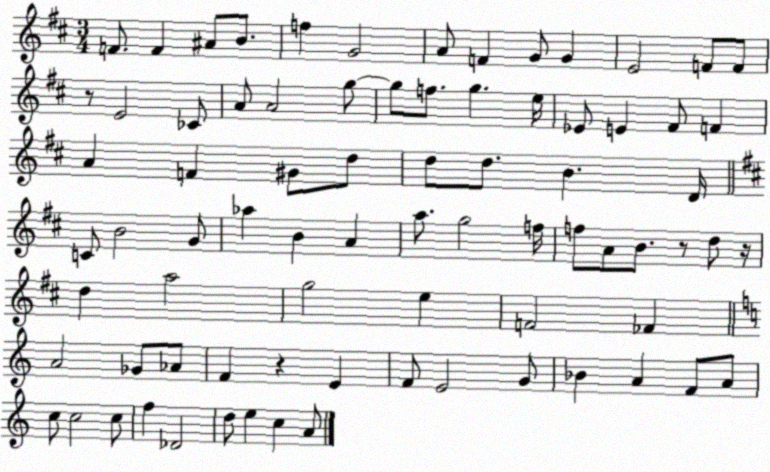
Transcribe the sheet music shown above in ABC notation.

X:1
T:
M:3/4
L:1/8
K:D
=F3/2 =F2 ^A B3/2 | =f2 G4 | A =F2 G G2 | E4 =F =F |
z E4 _C | A A4 g- | g =f3/2 g3 e/2 | _E =E2 F =F2 |
A2 =F2 ^G d | d d3/2 B3 D/2 ||
K:Bm
=C B4 G | _a2 B2 =A2 | a3/2 g4 =f/2 | =f A B3/2 z d z/2 |
d2 a4 | g4 e2 | =F4 _F2 ||
K:C
A4 _G _A | F2 z2 E2 | F E4 G | _B2 A2 F A |
c c4 c | f2 _D4 | d e2 c2 A |]